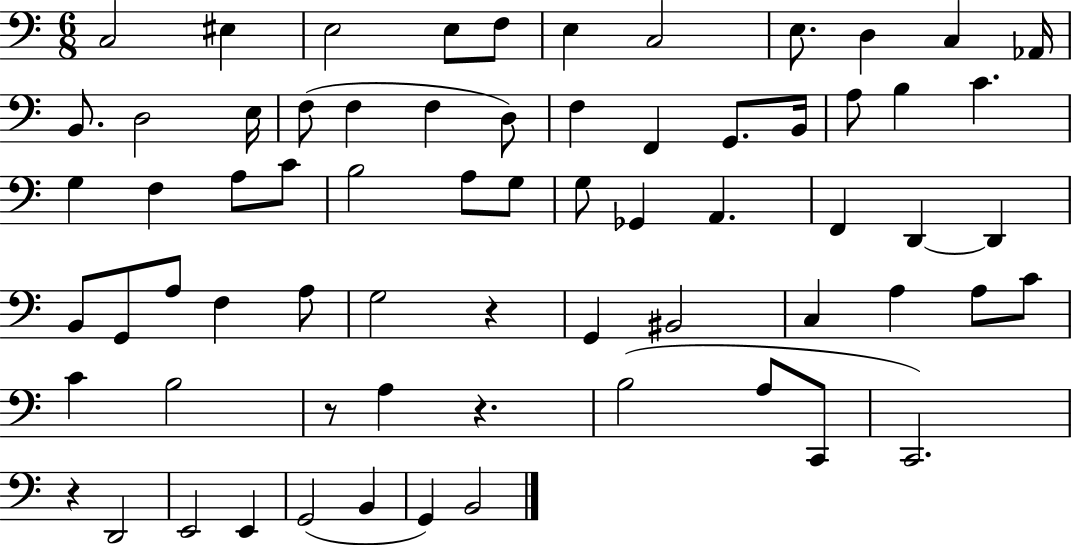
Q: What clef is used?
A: bass